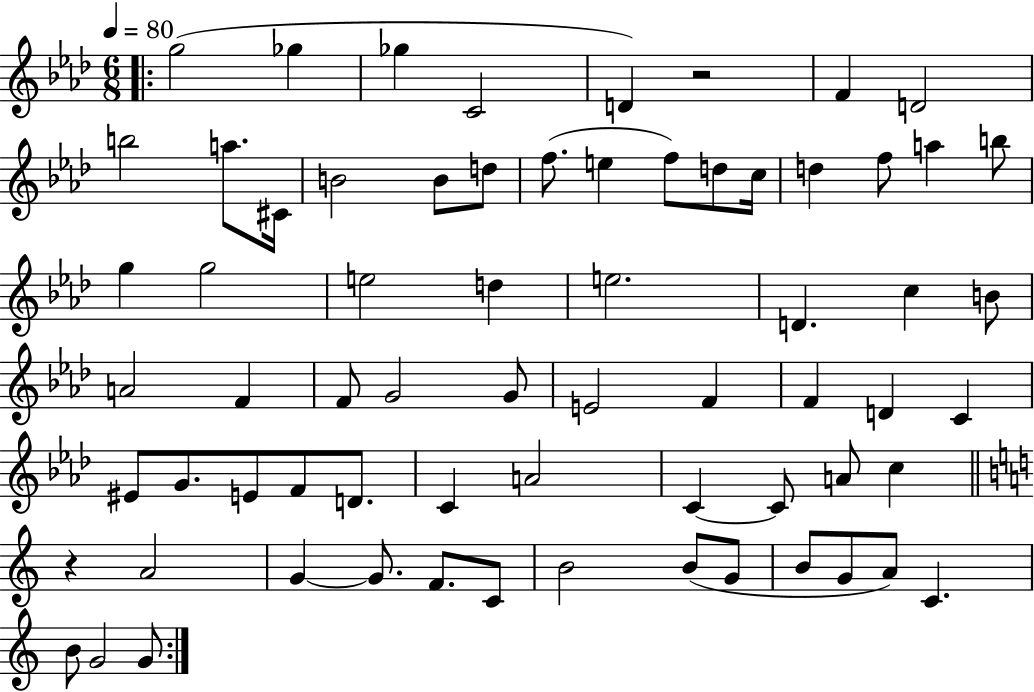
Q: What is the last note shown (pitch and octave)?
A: G4